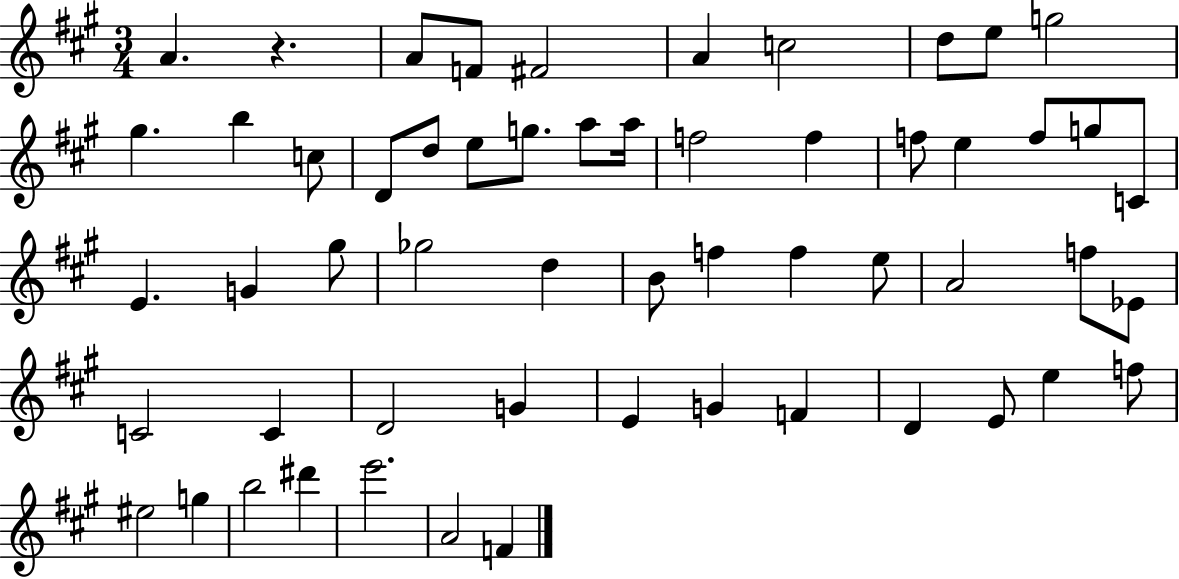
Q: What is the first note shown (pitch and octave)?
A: A4